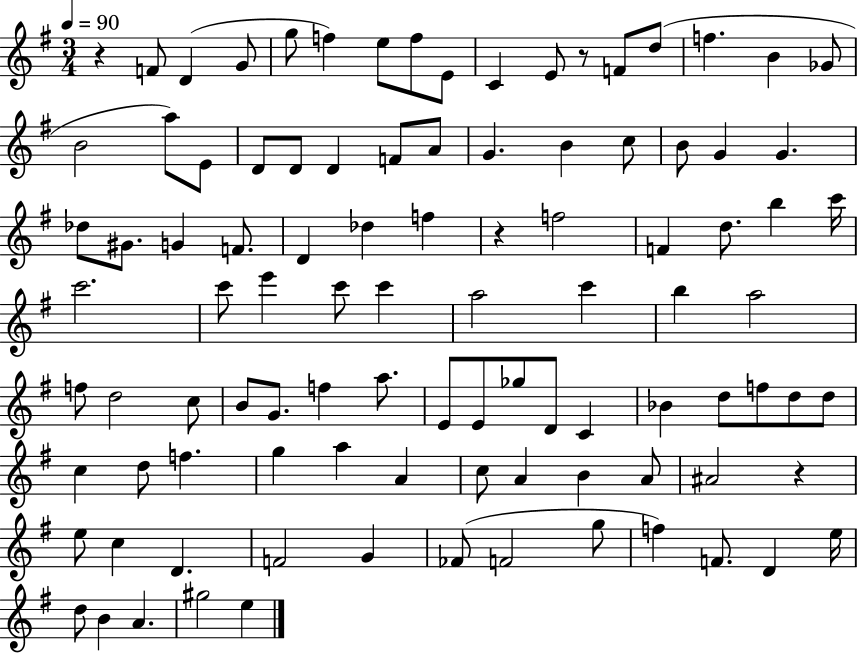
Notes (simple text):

R/q F4/e D4/q G4/e G5/e F5/q E5/e F5/e E4/e C4/q E4/e R/e F4/e D5/e F5/q. B4/q Gb4/e B4/h A5/e E4/e D4/e D4/e D4/q F4/e A4/e G4/q. B4/q C5/e B4/e G4/q G4/q. Db5/e G#4/e. G4/q F4/e. D4/q Db5/q F5/q R/q F5/h F4/q D5/e. B5/q C6/s C6/h. C6/e E6/q C6/e C6/q A5/h C6/q B5/q A5/h F5/e D5/h C5/e B4/e G4/e. F5/q A5/e. E4/e E4/e Gb5/e D4/e C4/q Bb4/q D5/e F5/e D5/e D5/e C5/q D5/e F5/q. G5/q A5/q A4/q C5/e A4/q B4/q A4/e A#4/h R/q E5/e C5/q D4/q. F4/h G4/q Fb4/e F4/h G5/e F5/q F4/e. D4/q E5/s D5/e B4/q A4/q. G#5/h E5/q